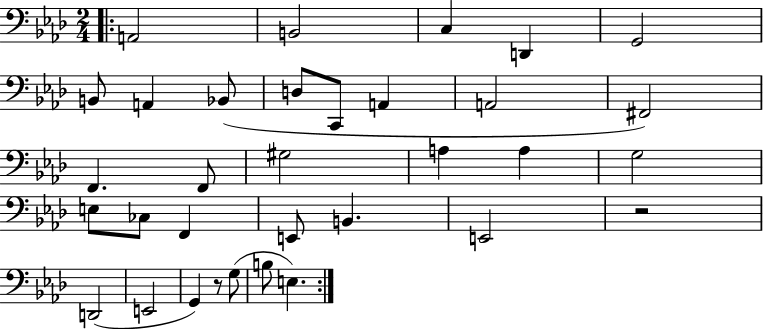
{
  \clef bass
  \numericTimeSignature
  \time 2/4
  \key aes \major
  \repeat volta 2 { \bar ".|:" a,2 | b,2 | c4 d,4 | g,2 | \break b,8 a,4 bes,8( | d8 c,8 a,4 | a,2 | fis,2) | \break f,4. f,8 | gis2 | a4 a4 | g2 | \break e8 ces8 f,4 | e,8 b,4. | e,2 | r2 | \break d,2( | e,2 | g,4) r8 g8( | b8 e4.) | \break }
}